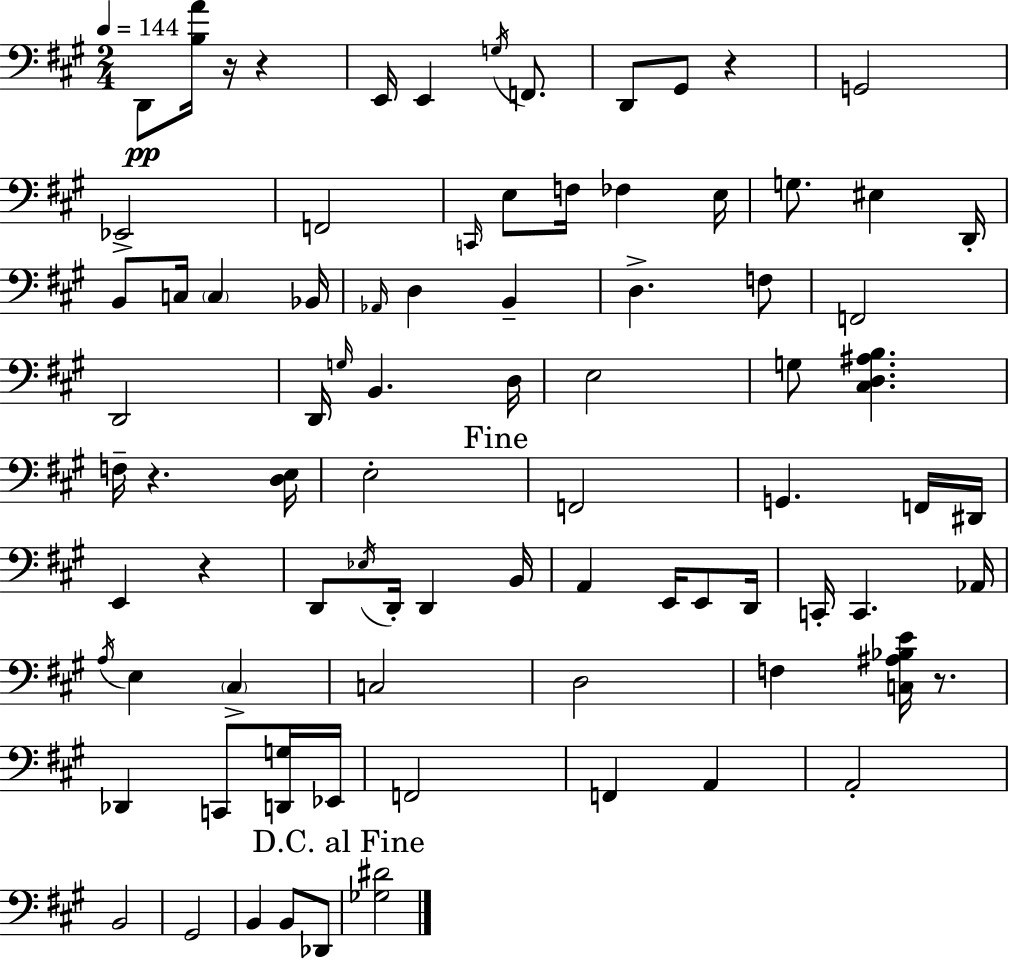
{
  \clef bass
  \numericTimeSignature
  \time 2/4
  \key a \major
  \tempo 4 = 144
  d,8\pp <b a'>16 r16 r4 | e,16 e,4 \acciaccatura { g16 } f,8. | d,8 gis,8 r4 | g,2 | \break ees,2-> | f,2 | \grace { c,16 } e8 f16 fes4 e16 | g8. eis4 d,16-. | \break b,8 c16 \parenthesize c4 bes,16 | \grace { aes,16 } d4 b,4-- | d4.-> f8 | f,2 | \break d,2 | d,16 \grace { g16 } b,4. d16 | e2 | g8 <cis d ais b>4. | \break f16-- r4. <d e>16 | e2-. | \once \override Score.RehearsalMark.break-visibility = #begin-of-line-invisible \once \override Score.RehearsalMark.self-alignment-X = #RIGHT \mark "Fine" f,2 | g,4. f,16 dis,16 | \break e,4 r4 | d,8 \acciaccatura { ees16 } d,16-. d,4 b,16 | a,4 e,16 e,8 d,16 | c,16-. c,4. aes,16 | \break \acciaccatura { a16 } e4 \parenthesize cis4-> | c2 | d2 | f4 <c ais bes e'>16 r8. | \break des,4 c,8 <d, g>16 ees,16 | f,2 | f,4 a,4 | a,2-. | \break b,2 | gis,2 | b,4 b,8 des,8 | <ges dis'>2 | \break \once \override Score.RehearsalMark.break-visibility = #begin-of-line-invisible \once \override Score.RehearsalMark.self-alignment-X = #RIGHT \mark "D.C. al Fine" \bar "|."
}